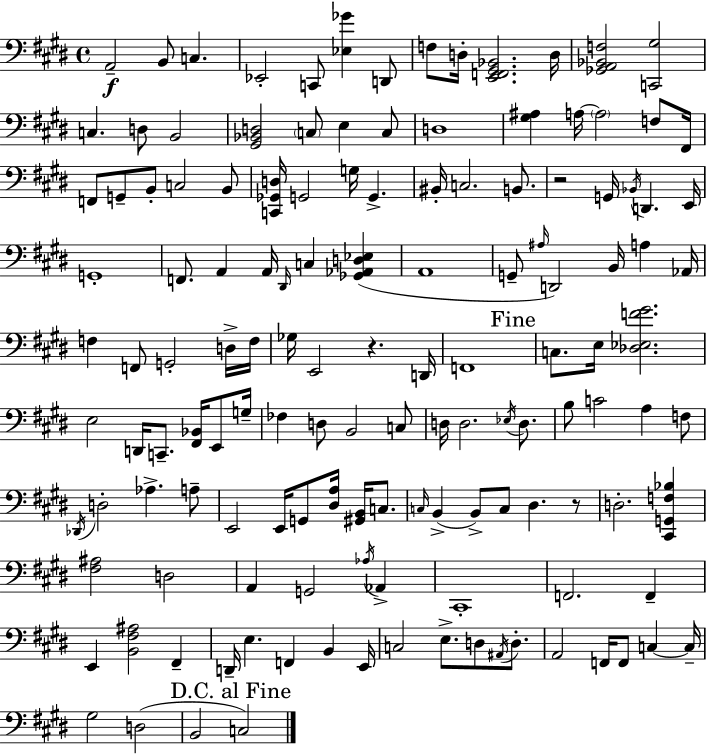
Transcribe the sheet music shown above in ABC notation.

X:1
T:
M:C
L:1/8
K:E clef=bass
!f!!tenuto!A,,4 B,, =C,3 | ._E,,4 =C,, [_E,_G]2 =D,, | =F, .=D,/2 [E,,=F,,G,,_B,,]6 =D,/2 | [_G,,A,,_B,,=F,]4 [=C,,^G,]4 |
=C,3 =D, B,,4 | [G,,_B,,=D,]4 =C, E,2 =C, | =D,8 | [G,^A,]2 =A,/2- =A,4 =F, ^F,,/2 |
=F,, !tenuto!=G,, .B,, =C,4 B,, | [=C,,_G,,=D,]/2 =G,,4 =G,/2 !accent!=G,,3 | .^B,,/2 =C,6 =B,,3/2 | z4 =G,,/2 {/_B,,/2} =D,,3 E,,/2 |
.=G,,8 | =F,,3/2 A,,2 A,,/2 {D,,/2} =C,2 ([_G,,_A,,=D,_E,]2 | A,,8 | !tenuto!=G,, {^A,/2} =D,,4) B,,/2 =A,2 _A,,/2 |
=F,2 =F,, .=G,,4 !accent!=D,/2 =F,/2 | _G,/2 E,,4 z3 =D,,/2 | =F,,8 "^Fine"| =C,3/2 E,/2 [_D,_E,=FG]6 |
E,4 =D,,/2 !tenuto!=C,,3/2 [F,,_B,,]/2 E,, !tenuto!=G,/2 | _F,2 =D, B,,4 =C, | =D,/2 =D,6 {/_E,/2} =D,3/2 | B, =C4 A,2 =F, |
{/_D,,/2} .=D,4 !accent!_A,3 !tenuto!=A, | E,,4 E,,/2 =G,, [D,A,]/2 [^G,,B,,]/2 =C,3/2 | {=C,/2} (!accent!B,,2 !accent!B,,) =C, D,3 z | .=D,6 [C,,=G,,=F,_B,]2 |
[F,^A,]4 =D,4 | A,,2 =G,,4 {/_A,/2} !accent!_A,,2 | .C,,8 | =F,,6 !tenuto!=F,,2 |
E,,2 [B,,F,^A,]4 !tenuto!F,,2 | !tenuto!=D,,/2 E,3 =F,,2 B,,2 E,,/2 | =C,4 !accent!E,3/2 =D, {/^A,,/2} .=D,3/2 | A,,4 =F,,/2 =F,, =C,2- !tenuto!=C,/2 |
G,4 (=D,4 | B,,4 =C,4) "^D.C. al Fine"|]